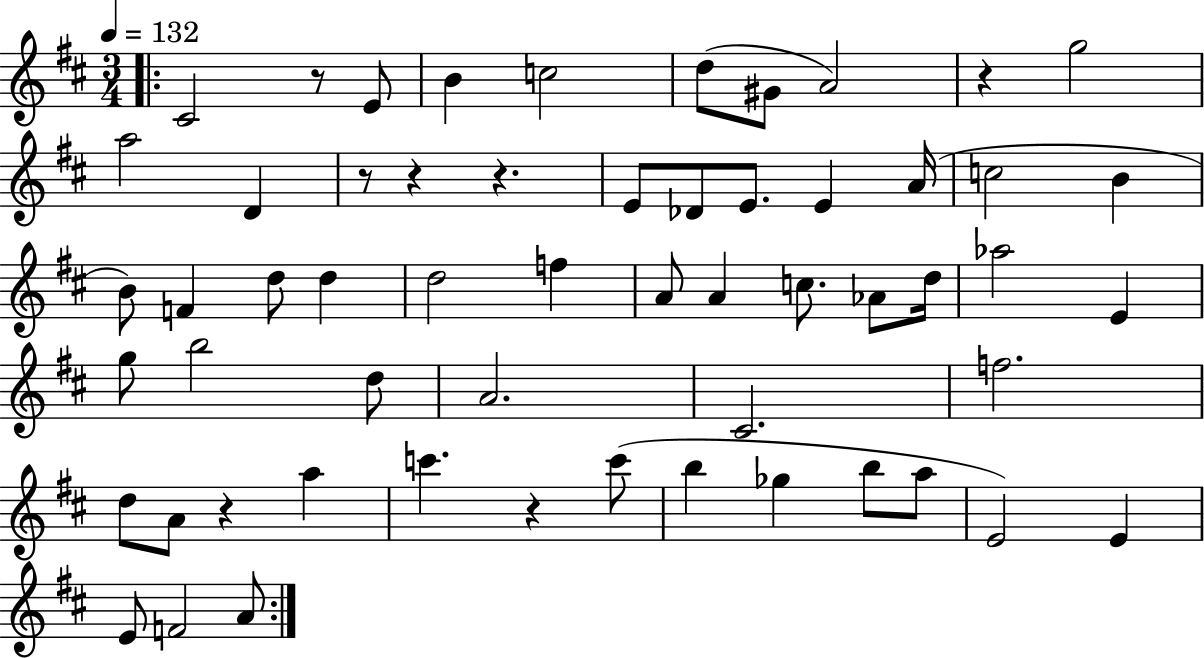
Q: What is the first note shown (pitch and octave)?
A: C#4